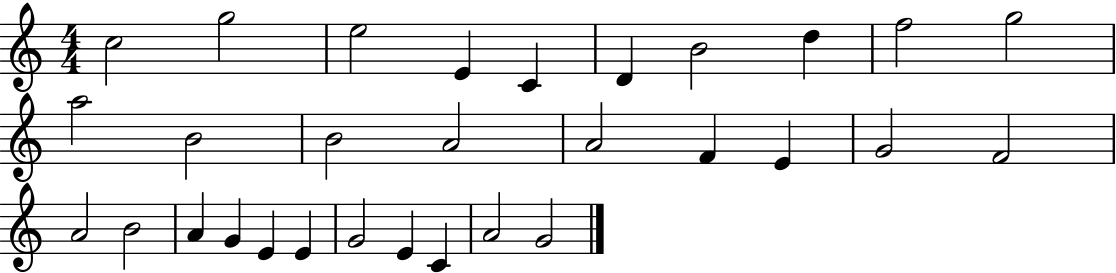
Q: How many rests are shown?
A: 0